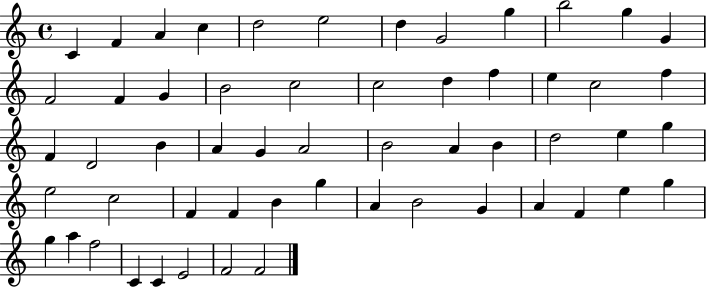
C4/q F4/q A4/q C5/q D5/h E5/h D5/q G4/h G5/q B5/h G5/q G4/q F4/h F4/q G4/q B4/h C5/h C5/h D5/q F5/q E5/q C5/h F5/q F4/q D4/h B4/q A4/q G4/q A4/h B4/h A4/q B4/q D5/h E5/q G5/q E5/h C5/h F4/q F4/q B4/q G5/q A4/q B4/h G4/q A4/q F4/q E5/q G5/q G5/q A5/q F5/h C4/q C4/q E4/h F4/h F4/h